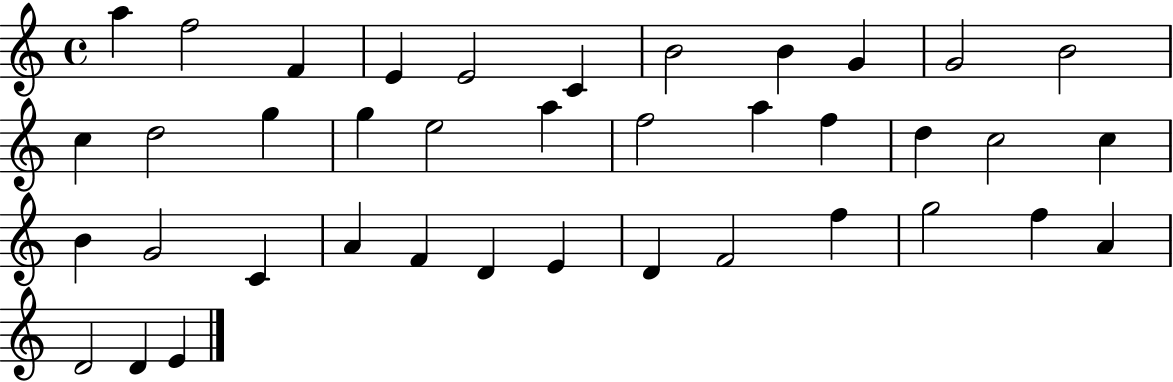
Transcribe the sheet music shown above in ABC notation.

X:1
T:
M:C
L:1/8
K:C
a2 f4 F2 | E2 E4 C2 | B4 B2 G2 | G4 B4 |
c2 d4 g2 | g2 e4 a2 | f4 a2 f2 | d2 c4 c2 |
B2 G4 C2 | A2 F2 D2 E2 | D2 F4 f2 | g4 f2 A2 |
D4 D2 E2 |]